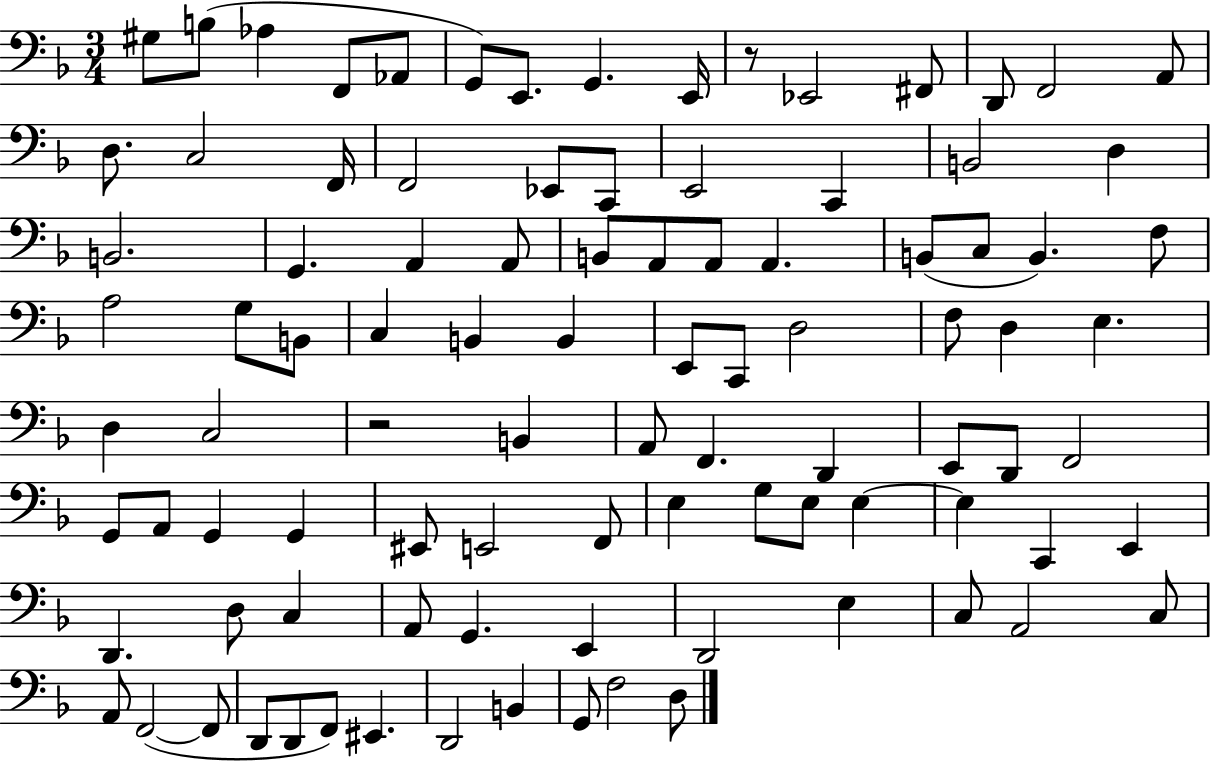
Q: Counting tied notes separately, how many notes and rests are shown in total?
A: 96